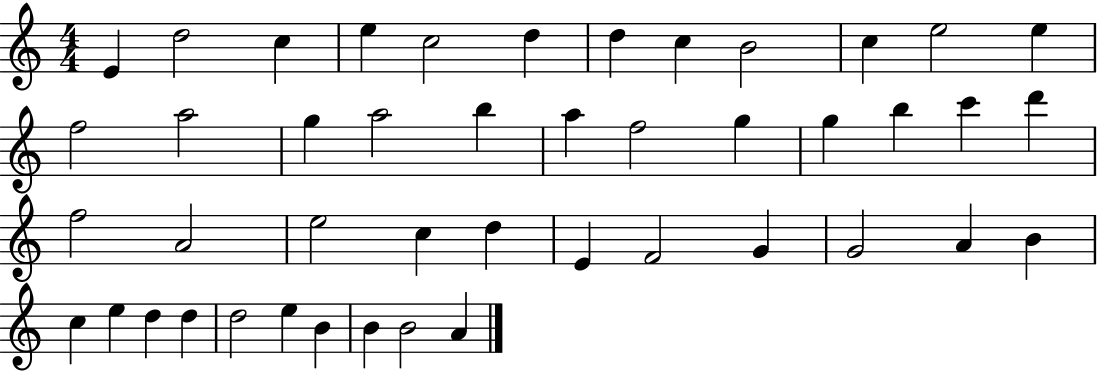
E4/q D5/h C5/q E5/q C5/h D5/q D5/q C5/q B4/h C5/q E5/h E5/q F5/h A5/h G5/q A5/h B5/q A5/q F5/h G5/q G5/q B5/q C6/q D6/q F5/h A4/h E5/h C5/q D5/q E4/q F4/h G4/q G4/h A4/q B4/q C5/q E5/q D5/q D5/q D5/h E5/q B4/q B4/q B4/h A4/q